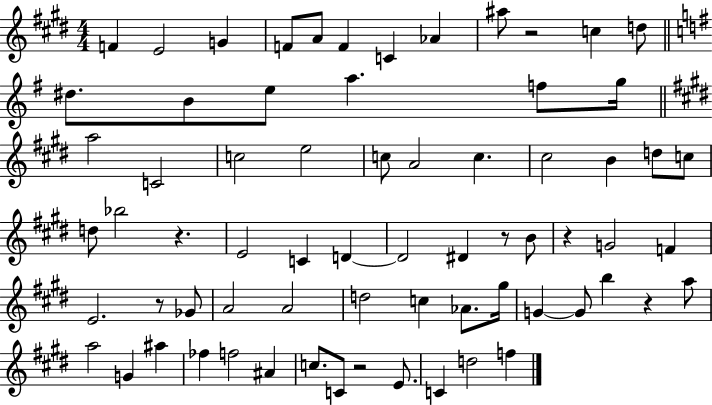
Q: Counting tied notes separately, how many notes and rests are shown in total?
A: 69